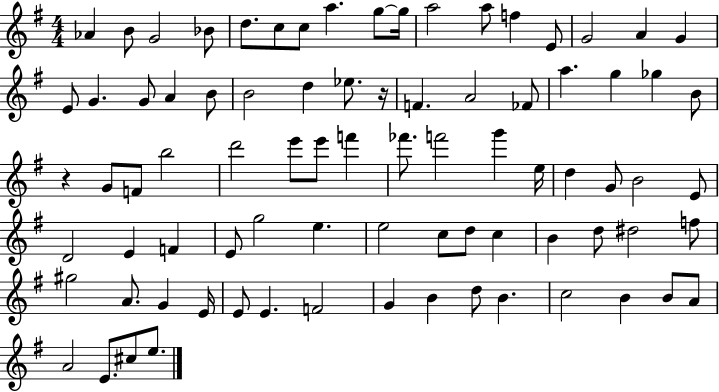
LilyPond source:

{
  \clef treble
  \numericTimeSignature
  \time 4/4
  \key g \major
  aes'4 b'8 g'2 bes'8 | d''8. c''8 c''8 a''4. g''8~ g''16 | a''2 a''8 f''4 e'8 | g'2 a'4 g'4 | \break e'8 g'4. g'8 a'4 b'8 | b'2 d''4 ees''8. r16 | f'4. a'2 fes'8 | a''4. g''4 ges''4 b'8 | \break r4 g'8 f'8 b''2 | d'''2 e'''8 e'''8 f'''4 | fes'''8. f'''2 g'''4 e''16 | d''4 g'8 b'2 e'8 | \break d'2 e'4 f'4 | e'8 g''2 e''4. | e''2 c''8 d''8 c''4 | b'4 d''8 dis''2 f''8 | \break gis''2 a'8. g'4 e'16 | e'8 e'4. f'2 | g'4 b'4 d''8 b'4. | c''2 b'4 b'8 a'8 | \break a'2 e'8. cis''8 e''8. | \bar "|."
}